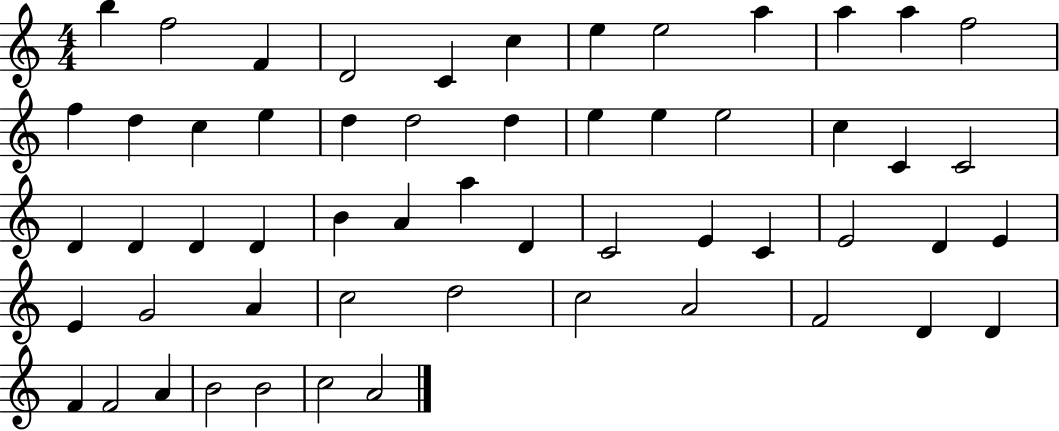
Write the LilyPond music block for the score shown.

{
  \clef treble
  \numericTimeSignature
  \time 4/4
  \key c \major
  b''4 f''2 f'4 | d'2 c'4 c''4 | e''4 e''2 a''4 | a''4 a''4 f''2 | \break f''4 d''4 c''4 e''4 | d''4 d''2 d''4 | e''4 e''4 e''2 | c''4 c'4 c'2 | \break d'4 d'4 d'4 d'4 | b'4 a'4 a''4 d'4 | c'2 e'4 c'4 | e'2 d'4 e'4 | \break e'4 g'2 a'4 | c''2 d''2 | c''2 a'2 | f'2 d'4 d'4 | \break f'4 f'2 a'4 | b'2 b'2 | c''2 a'2 | \bar "|."
}